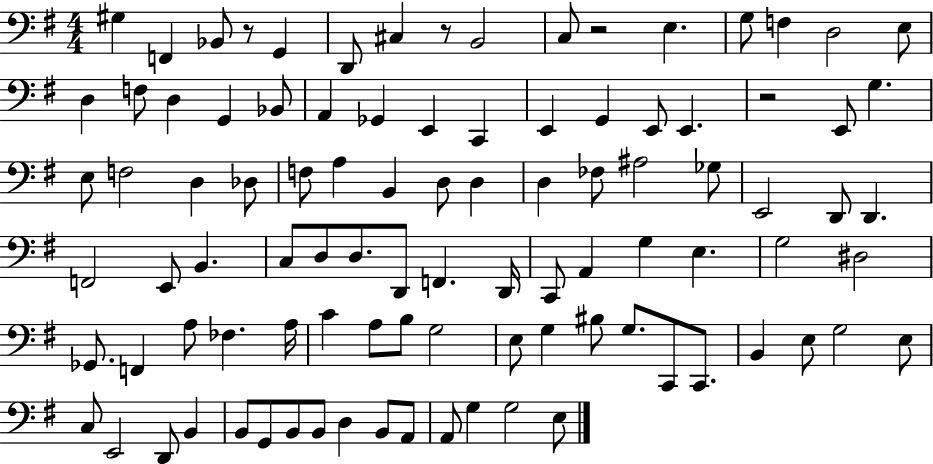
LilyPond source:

{
  \clef bass
  \numericTimeSignature
  \time 4/4
  \key g \major
  gis4 f,4 bes,8 r8 g,4 | d,8 cis4 r8 b,2 | c8 r2 e4. | g8 f4 d2 e8 | \break d4 f8 d4 g,4 bes,8 | a,4 ges,4 e,4 c,4 | e,4 g,4 e,8 e,4. | r2 e,8 g4. | \break e8 f2 d4 des8 | f8 a4 b,4 d8 d4 | d4 fes8 ais2 ges8 | e,2 d,8 d,4. | \break f,2 e,8 b,4. | c8 d8 d8. d,8 f,4. d,16 | c,8 a,4 g4 e4. | g2 dis2 | \break ges,8. f,4 a8 fes4. a16 | c'4 a8 b8 g2 | e8 g4 bis8 g8. c,8 c,8. | b,4 e8 g2 e8 | \break c8 e,2 d,8 b,4 | b,8 g,8 b,8 b,8 d4 b,8 a,8 | a,8 g4 g2 e8 | \bar "|."
}